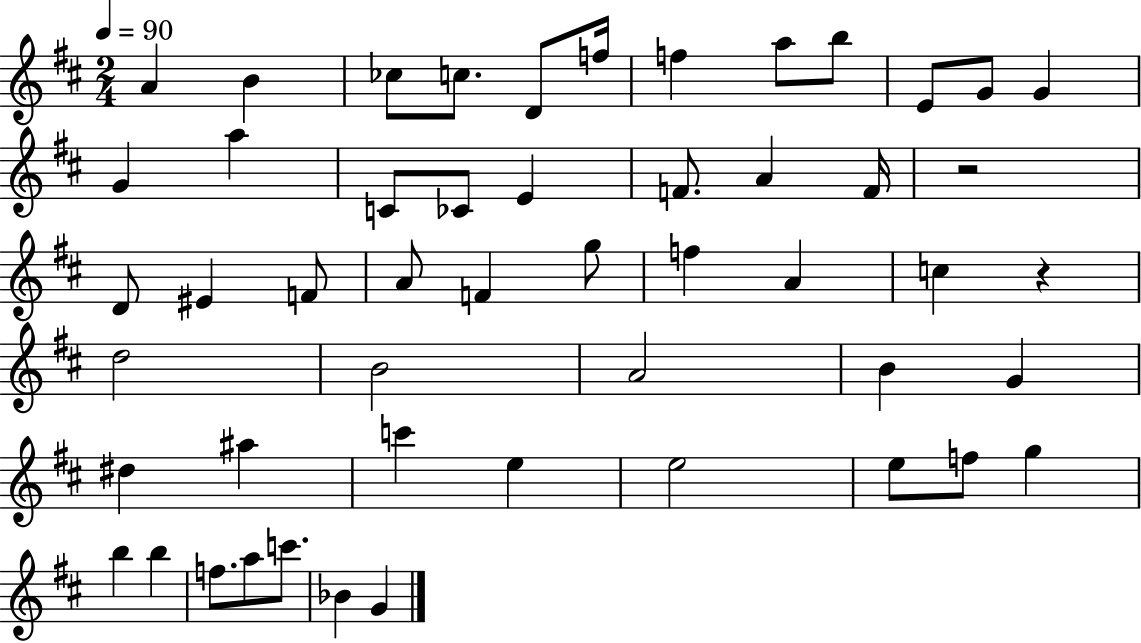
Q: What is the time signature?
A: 2/4